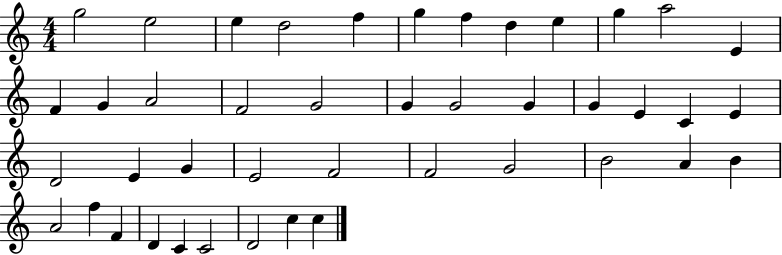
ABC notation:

X:1
T:
M:4/4
L:1/8
K:C
g4 e4 | e2 d4 f2 | g2 f2 d2 e2 | g2 a4 E2 |
F2 G2 A4 | F4 G4 | G2 G4 G2 | G2 E2 C2 E2 |
D4 E2 G2 | E4 F4 | F4 G4 | B4 A2 B2 |
A4 f2 F2 | D2 C2 C4 | D4 c2 c2 |]